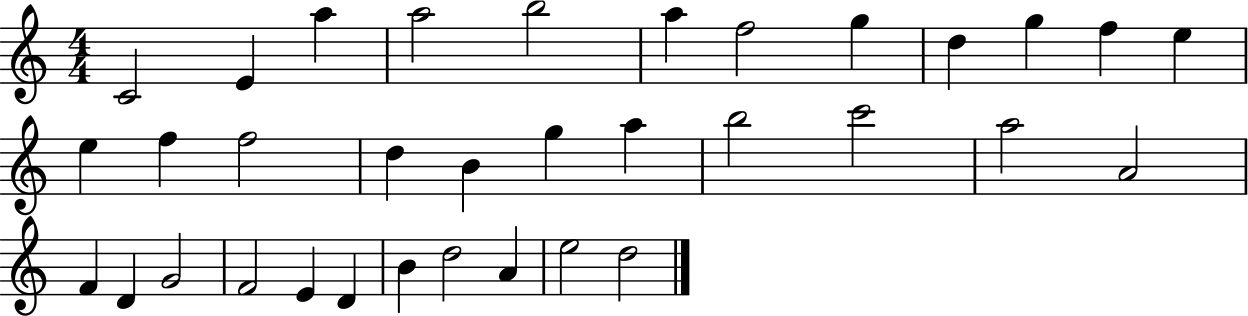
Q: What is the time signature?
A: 4/4